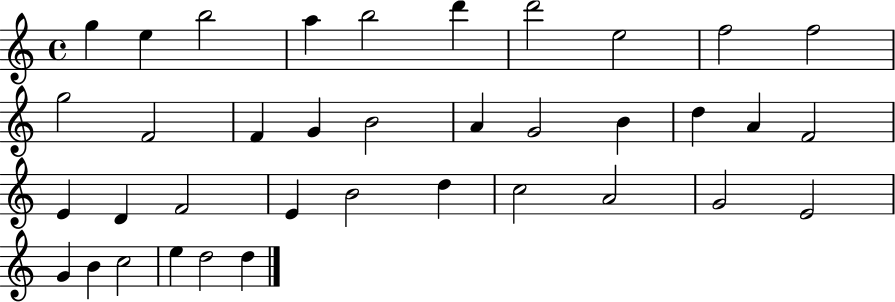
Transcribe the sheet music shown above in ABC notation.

X:1
T:
M:C
L:1/8
K:C
g2 e2 b4 | a2 b4 d'2 | d'4 e4 | f4 f4 |
g4 F4 | F2 G2 B4 | A2 G4 B2 | d2 A2 F4 |
E2 D2 F4 | E2 B4 d2 | c4 A4 | G4 E4 |
G2 B2 c4 | e2 d4 d2 |]